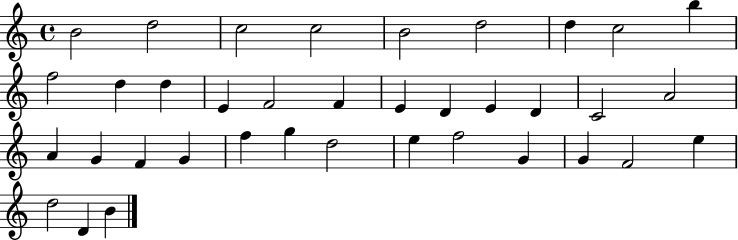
X:1
T:
M:C
L:1/8
K:C
B4 d4 | c4 c4 | B4 d4 | d2 c4 b2 |
f4 d2 d2 | E2 F4 F2 | E2 D2 E2 D2 | C4 A4 |
A2 G2 F2 G2 | f2 g2 d4 | e2 f4 G2 | G2 F4 e2 |
d4 D2 B2 |]